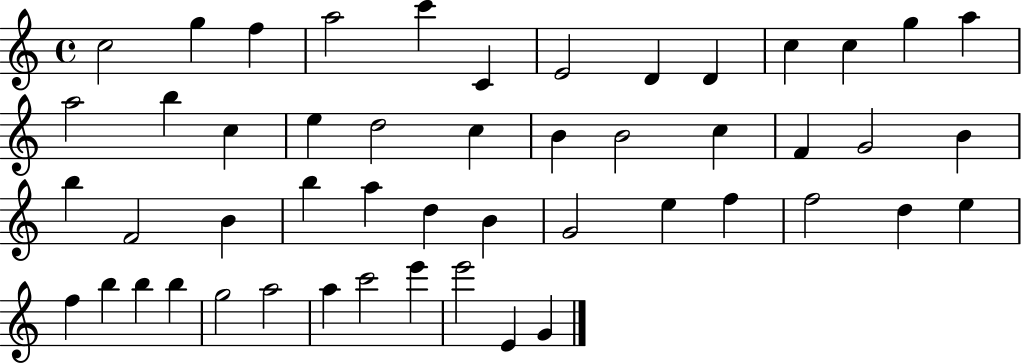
{
  \clef treble
  \time 4/4
  \defaultTimeSignature
  \key c \major
  c''2 g''4 f''4 | a''2 c'''4 c'4 | e'2 d'4 d'4 | c''4 c''4 g''4 a''4 | \break a''2 b''4 c''4 | e''4 d''2 c''4 | b'4 b'2 c''4 | f'4 g'2 b'4 | \break b''4 f'2 b'4 | b''4 a''4 d''4 b'4 | g'2 e''4 f''4 | f''2 d''4 e''4 | \break f''4 b''4 b''4 b''4 | g''2 a''2 | a''4 c'''2 e'''4 | e'''2 e'4 g'4 | \break \bar "|."
}